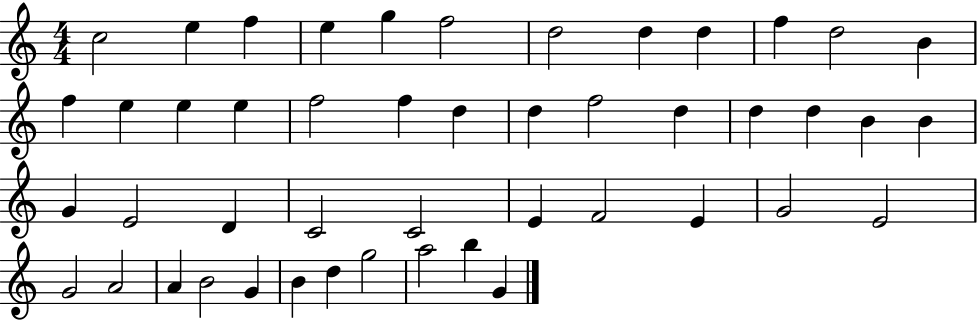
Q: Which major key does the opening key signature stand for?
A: C major